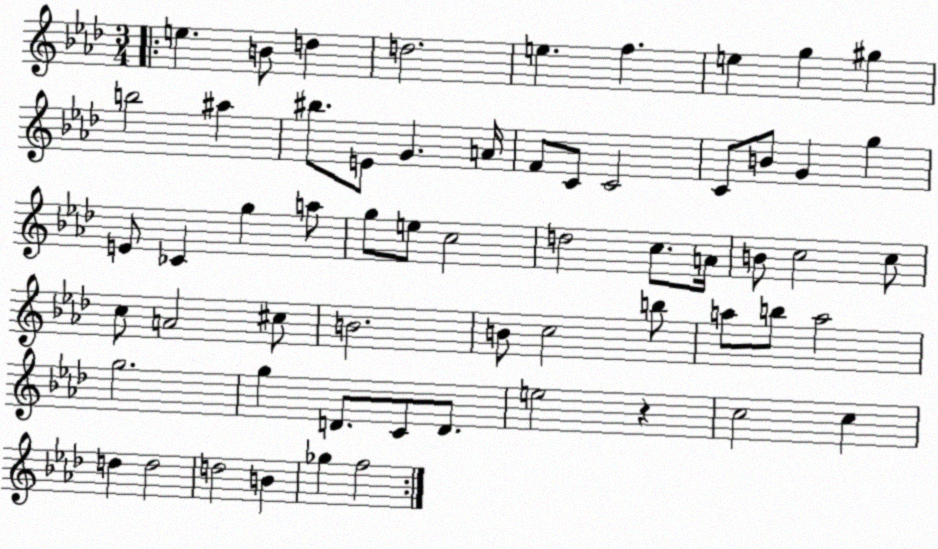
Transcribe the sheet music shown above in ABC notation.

X:1
T:
M:3/4
L:1/8
K:Ab
|: =e3 =B =d2 | =d6 | =e3 f3 | =e2 g2 ^g2 |
=b4 ^a2 | ^b3/2 =E G3 =A/2 | F C C4 | C =B G2 g2 |
=E _C2 g2 =a | g =e c4 | =d4 c3/2 =A/2 | =B c4 c |
c =A4 ^c | =B6 | =B c4 =b | =a =b =a4 |
g6 | g2 =D3/2 C =D3/2 | =e4 z2 | c4 c2 |
=d2 =d4 | =d4 =B2 | _g2 f4 :|